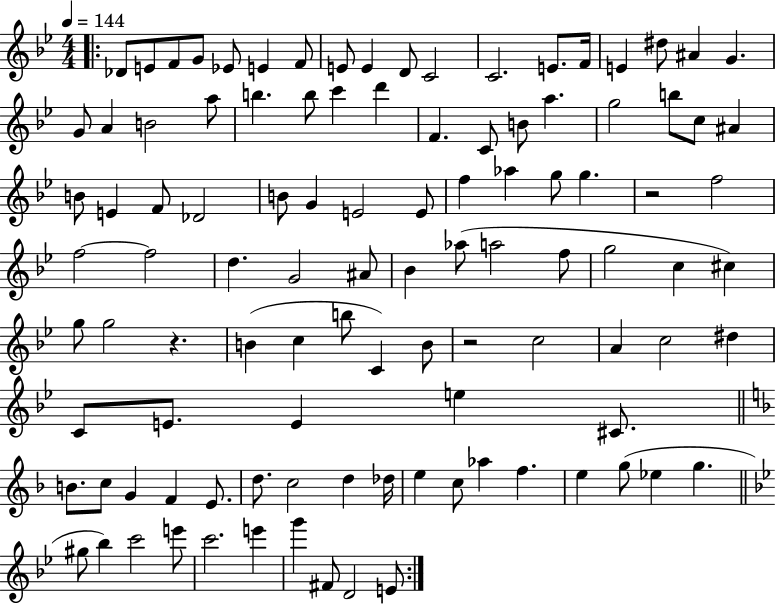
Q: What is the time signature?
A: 4/4